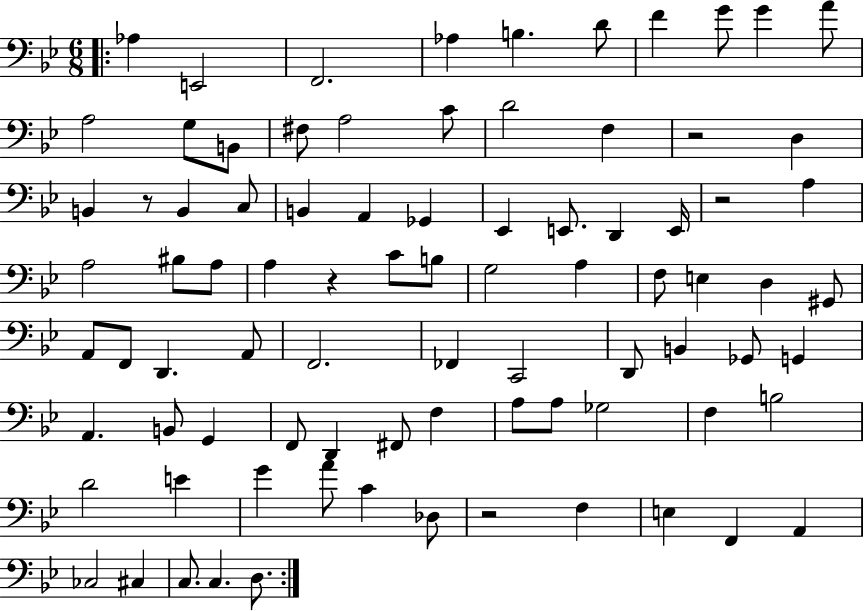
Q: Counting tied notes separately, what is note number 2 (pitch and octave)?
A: E2